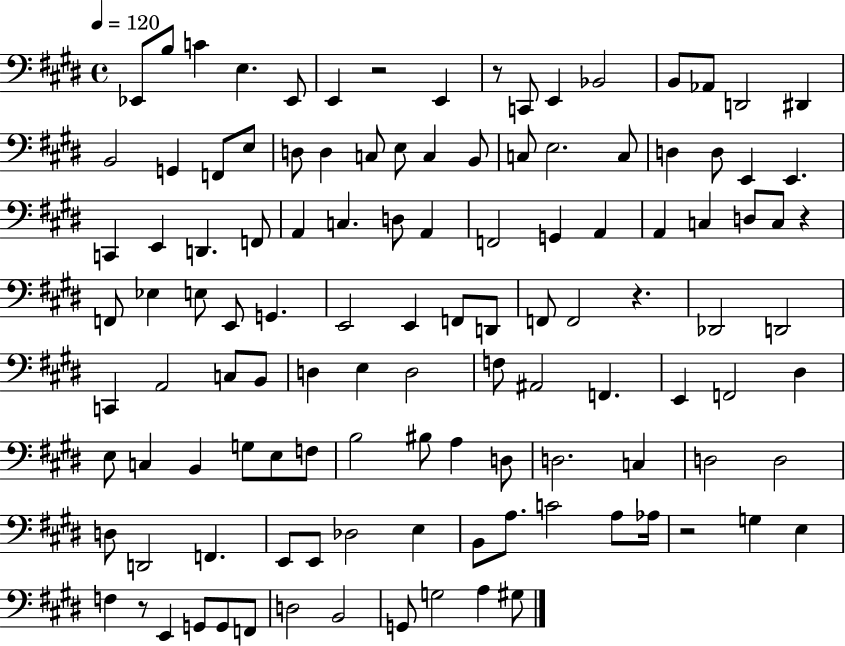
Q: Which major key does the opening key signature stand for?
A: E major